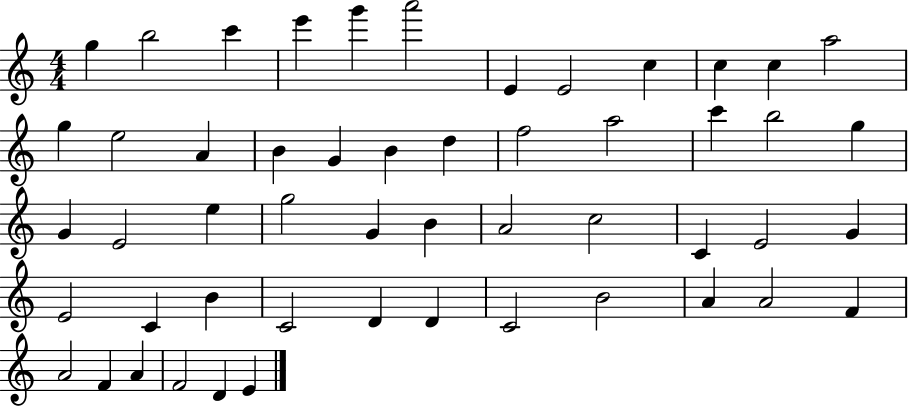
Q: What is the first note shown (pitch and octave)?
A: G5